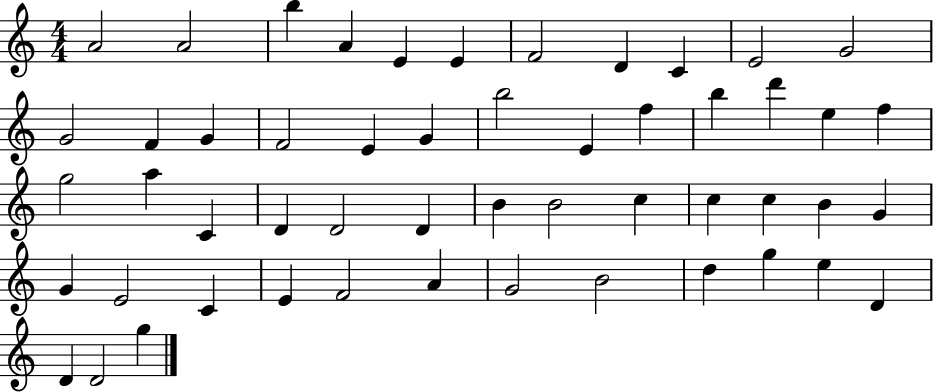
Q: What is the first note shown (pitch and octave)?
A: A4